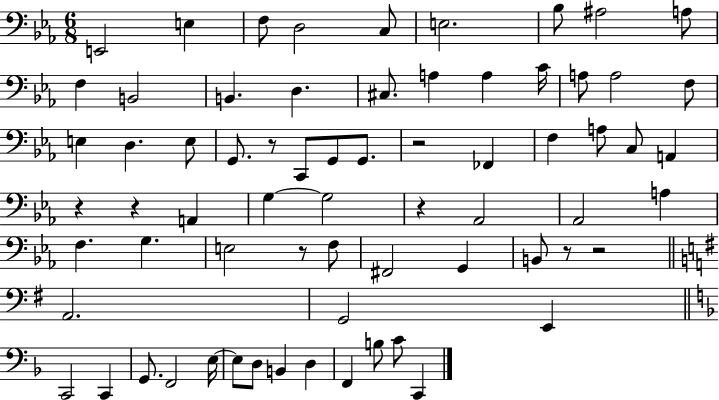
E2/h E3/q F3/e D3/h C3/e E3/h. Bb3/e A#3/h A3/e F3/q B2/h B2/q. D3/q. C#3/e. A3/q A3/q C4/s A3/e A3/h F3/e E3/q D3/q. E3/e G2/e. R/e C2/e G2/e G2/e. R/h Fb2/q F3/q A3/e C3/e A2/q R/q R/q A2/q G3/q G3/h R/q Ab2/h Ab2/h A3/q F3/q. G3/q. E3/h R/e F3/e F#2/h G2/q B2/e R/e R/h A2/h. G2/h E2/q C2/h C2/q G2/e. F2/h E3/s E3/e D3/e B2/q D3/q F2/q B3/e C4/e C2/q